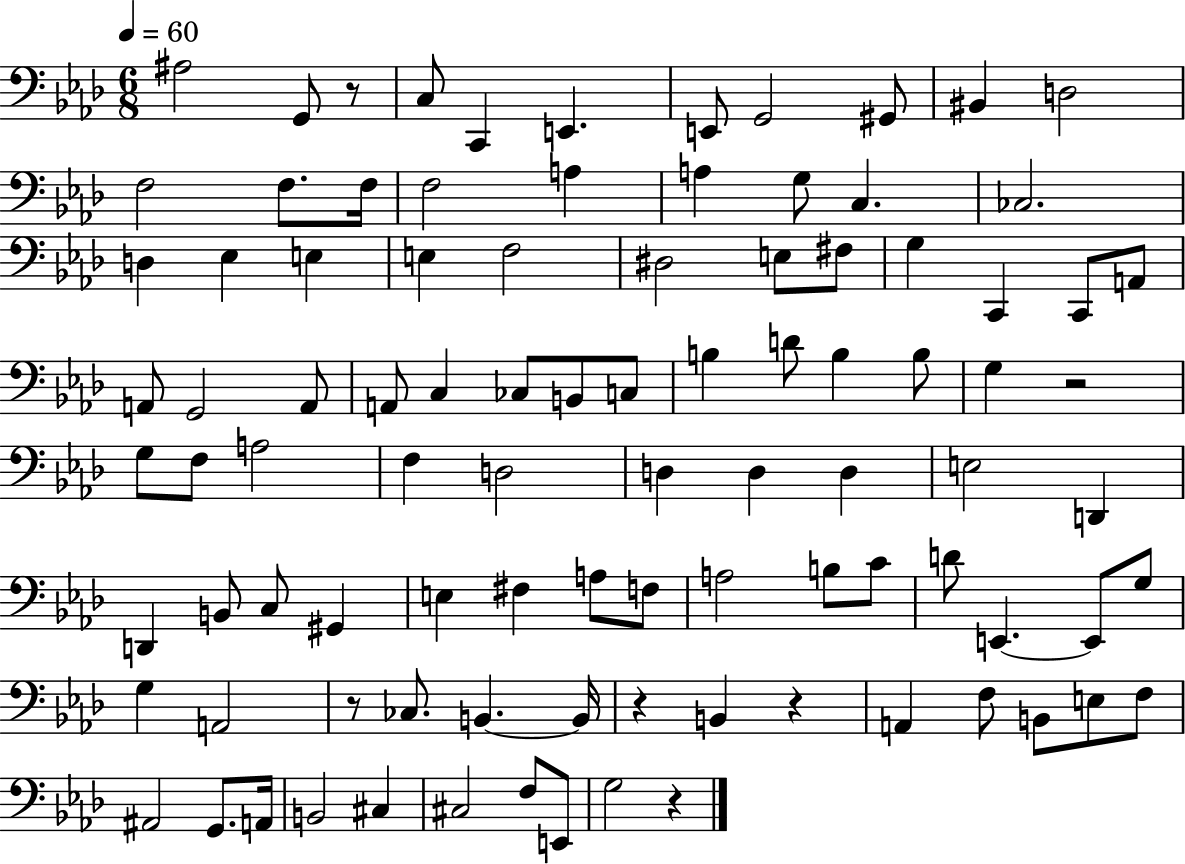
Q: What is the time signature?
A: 6/8